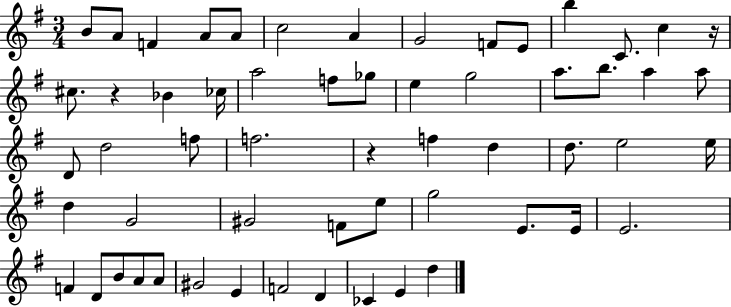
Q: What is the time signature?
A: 3/4